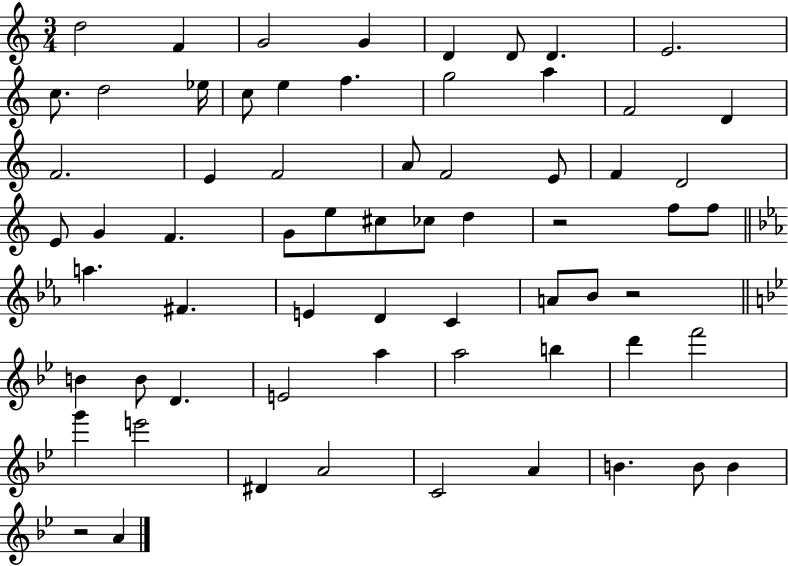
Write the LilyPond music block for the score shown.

{
  \clef treble
  \numericTimeSignature
  \time 3/4
  \key c \major
  d''2 f'4 | g'2 g'4 | d'4 d'8 d'4. | e'2. | \break c''8. d''2 ees''16 | c''8 e''4 f''4. | g''2 a''4 | f'2 d'4 | \break f'2. | e'4 f'2 | a'8 f'2 e'8 | f'4 d'2 | \break e'8 g'4 f'4. | g'8 e''8 cis''8 ces''8 d''4 | r2 f''8 f''8 | \bar "||" \break \key ees \major a''4. fis'4. | e'4 d'4 c'4 | a'8 bes'8 r2 | \bar "||" \break \key bes \major b'4 b'8 d'4. | e'2 a''4 | a''2 b''4 | d'''4 f'''2 | \break g'''4 e'''2 | dis'4 a'2 | c'2 a'4 | b'4. b'8 b'4 | \break r2 a'4 | \bar "|."
}